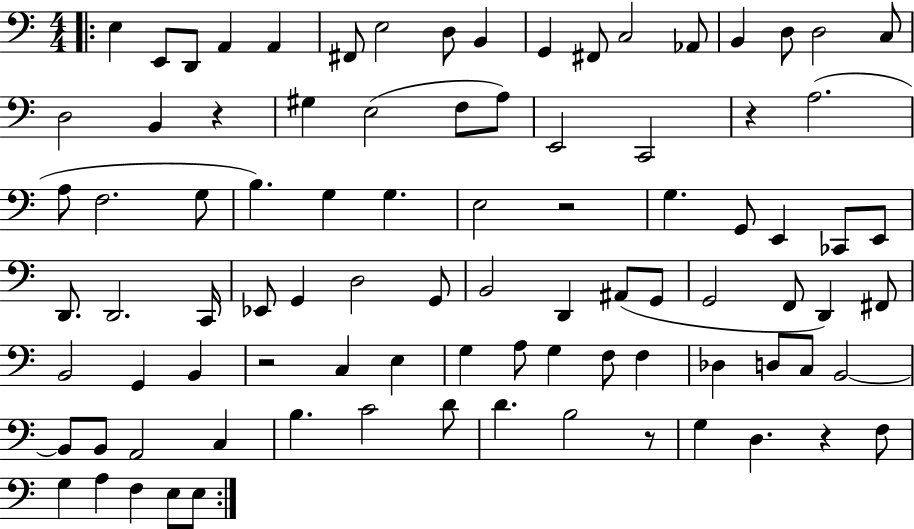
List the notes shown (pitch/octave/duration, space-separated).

E3/q E2/e D2/e A2/q A2/q F#2/e E3/h D3/e B2/q G2/q F#2/e C3/h Ab2/e B2/q D3/e D3/h C3/e D3/h B2/q R/q G#3/q E3/h F3/e A3/e E2/h C2/h R/q A3/h. A3/e F3/h. G3/e B3/q. G3/q G3/q. E3/h R/h G3/q. G2/e E2/q Cb2/e E2/e D2/e. D2/h. C2/s Eb2/e G2/q D3/h G2/e B2/h D2/q A#2/e G2/e G2/h F2/e D2/q F#2/e B2/h G2/q B2/q R/h C3/q E3/q G3/q A3/e G3/q F3/e F3/q Db3/q D3/e C3/e B2/h B2/e B2/e A2/h C3/q B3/q. C4/h D4/e D4/q. B3/h R/e G3/q D3/q. R/q F3/e G3/q A3/q F3/q E3/e E3/e